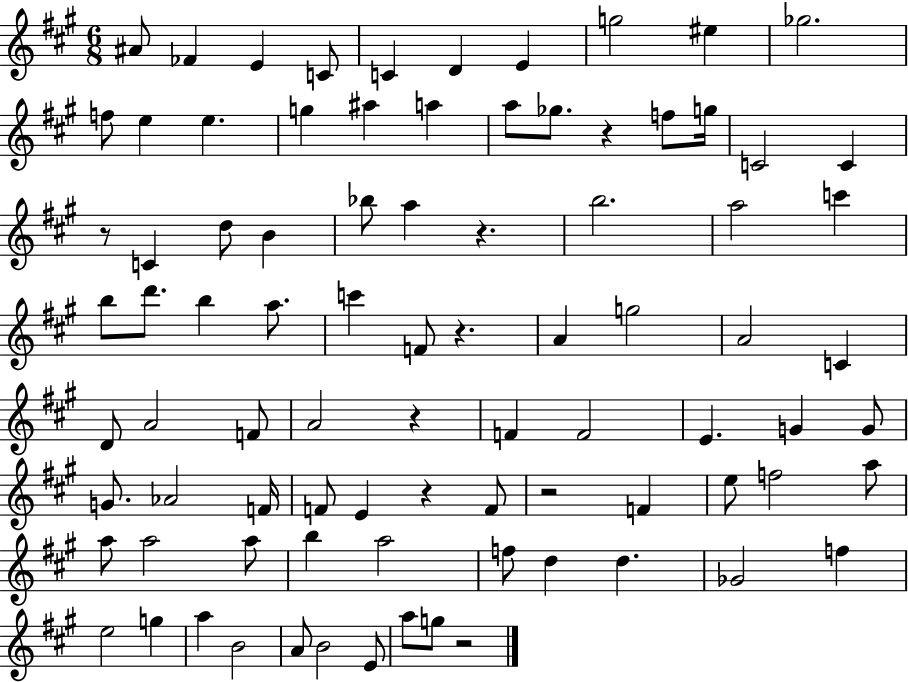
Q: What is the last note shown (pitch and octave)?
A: G5